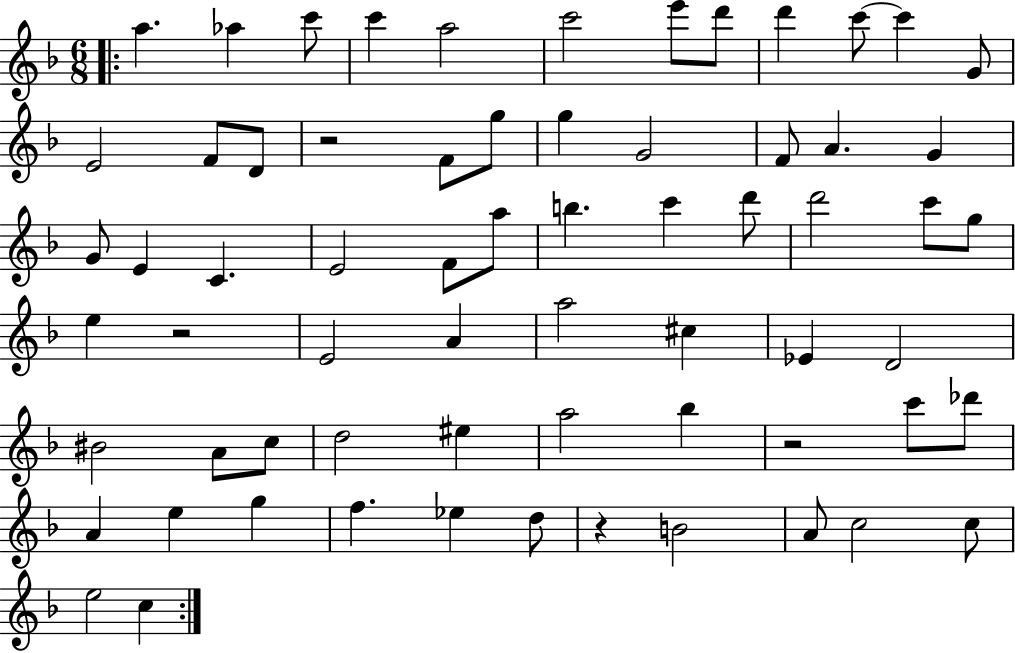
A5/q. Ab5/q C6/e C6/q A5/h C6/h E6/e D6/e D6/q C6/e C6/q G4/e E4/h F4/e D4/e R/h F4/e G5/e G5/q G4/h F4/e A4/q. G4/q G4/e E4/q C4/q. E4/h F4/e A5/e B5/q. C6/q D6/e D6/h C6/e G5/e E5/q R/h E4/h A4/q A5/h C#5/q Eb4/q D4/h B#4/h A4/e C5/e D5/h E#5/q A5/h Bb5/q R/h C6/e Db6/e A4/q E5/q G5/q F5/q. Eb5/q D5/e R/q B4/h A4/e C5/h C5/e E5/h C5/q